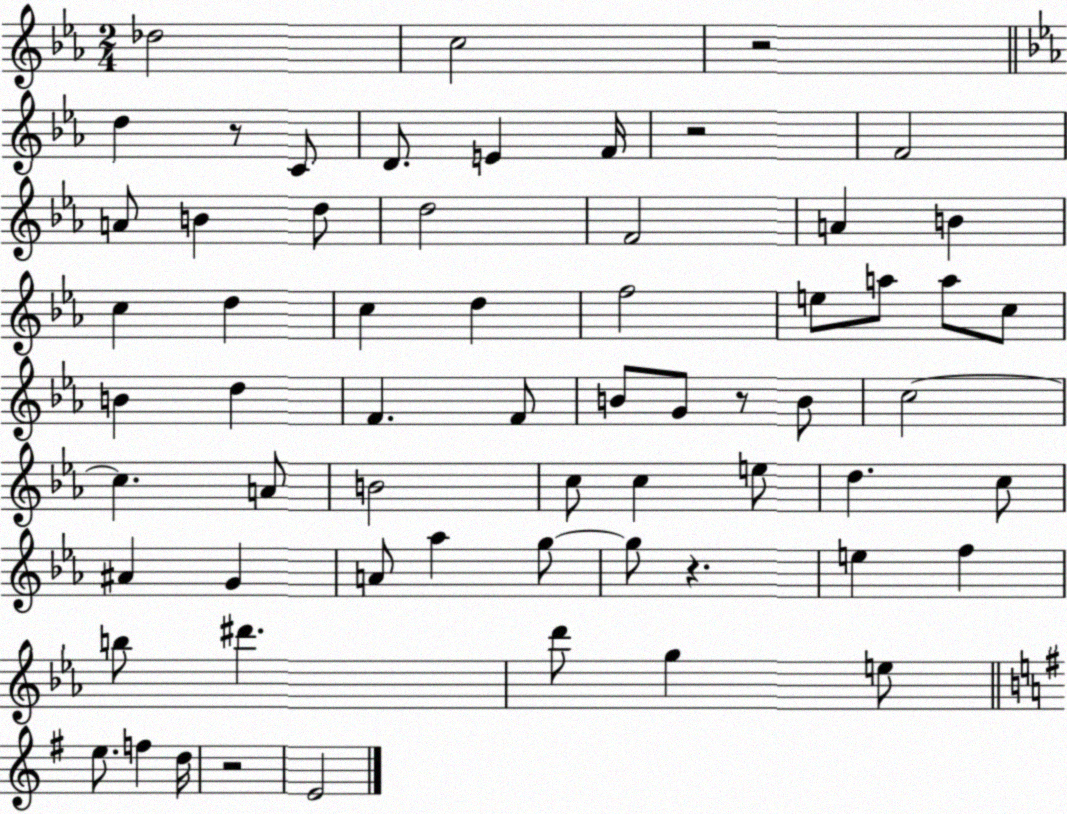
X:1
T:
M:2/4
L:1/8
K:Eb
_d4 | c4 | z4 ||
K:Eb
d2 z C | D3/2 =E2 F/2 | z4 | F4 |
=A =B2 d | d4 | F4 | =A2 =B2 |
c2 d2 | c2 d2 | f4 | =e =a =a c |
=B2 d2 | F3 F | =B G z =B | c4- |
c3 =A | =B4 | c c2 =e | d3 c |
^A2 G2 | =A _a2 g- | g z3 | =e2 f2 |
=b ^d'3 | d' g2 =e ||
K:G
e3/2 =f2 d/2 | z4 | E4 |]